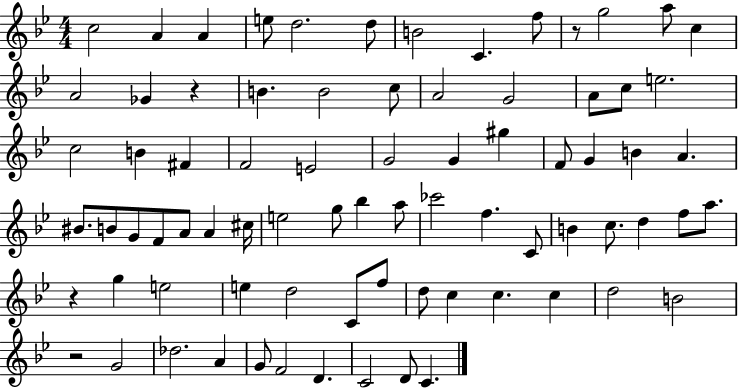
C5/h A4/q A4/q E5/e D5/h. D5/e B4/h C4/q. F5/e R/e G5/h A5/e C5/q A4/h Gb4/q R/q B4/q. B4/h C5/e A4/h G4/h A4/e C5/e E5/h. C5/h B4/q F#4/q F4/h E4/h G4/h G4/q G#5/q F4/e G4/q B4/q A4/q. B#4/e. B4/e G4/e F4/e A4/e A4/q C#5/s E5/h G5/e Bb5/q A5/e Cb6/h F5/q. C4/e B4/q C5/e. D5/q F5/e A5/e. R/q G5/q E5/h E5/q D5/h C4/e F5/e D5/e C5/q C5/q. C5/q D5/h B4/h R/h G4/h Db5/h. A4/q G4/e F4/h D4/q. C4/h D4/e C4/q.